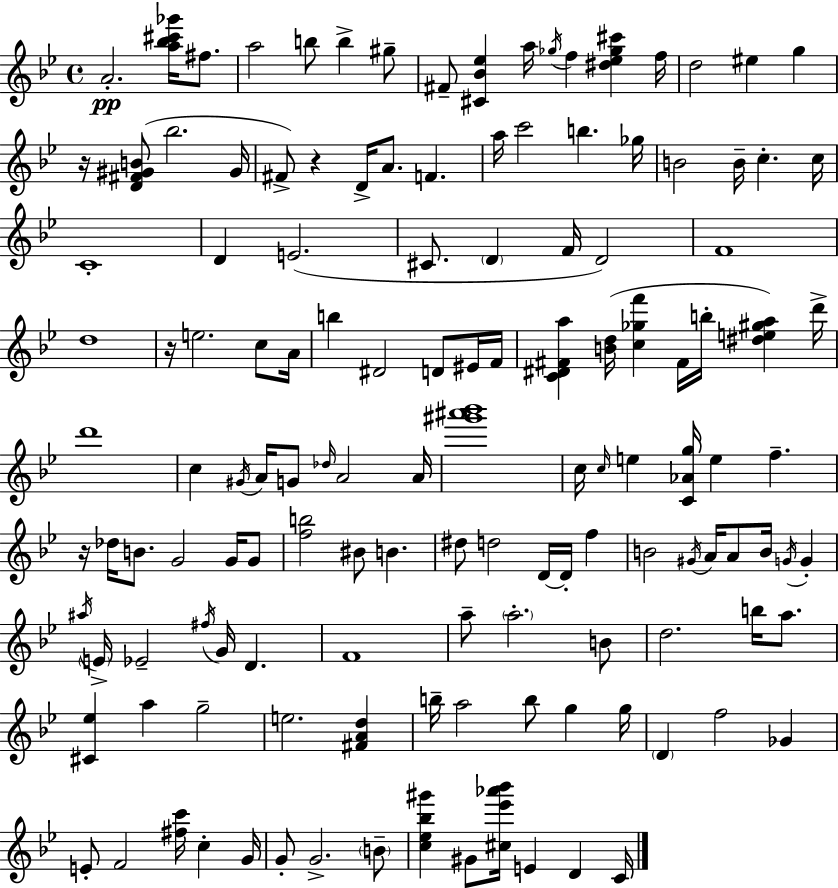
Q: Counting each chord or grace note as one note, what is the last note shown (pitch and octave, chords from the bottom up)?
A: C4